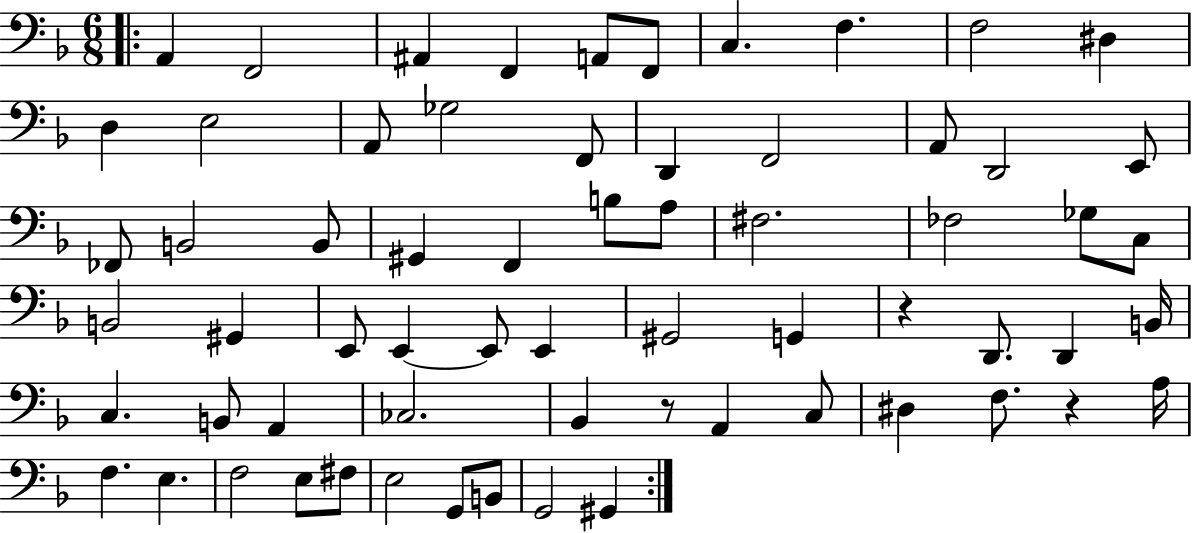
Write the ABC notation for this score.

X:1
T:
M:6/8
L:1/8
K:F clef=bass
|: A,,2 F,,4 | ^A,,2 F,,2 =A,, F,, | C,3 F,3 | F,4 ^D,2 |
D,2 E,4 | A,, _G,4 F,, | D,,2 F,,4 | A,, D,,4 E,, |
_F,, =B,,4 =B,, | ^G,,2 F,,2 =B, A, | ^F,6 | _F,4 _G, C, |
=B,,4 ^G,,2 | E,, E,,2- E,, E,,2 | ^G,,4 =G,,2 | z2 D,,3/2 D,,2 =B,,/2 |
C,3 =B,, A,,2 | _C,6 | B,,2 z A,,2 C, | ^D,2 F,3/2 z2 A,/2 |
F,3 E,3 | F,4 E, ^F, | E,4 G,, =B,, | G,,4 ^G,,2 :|